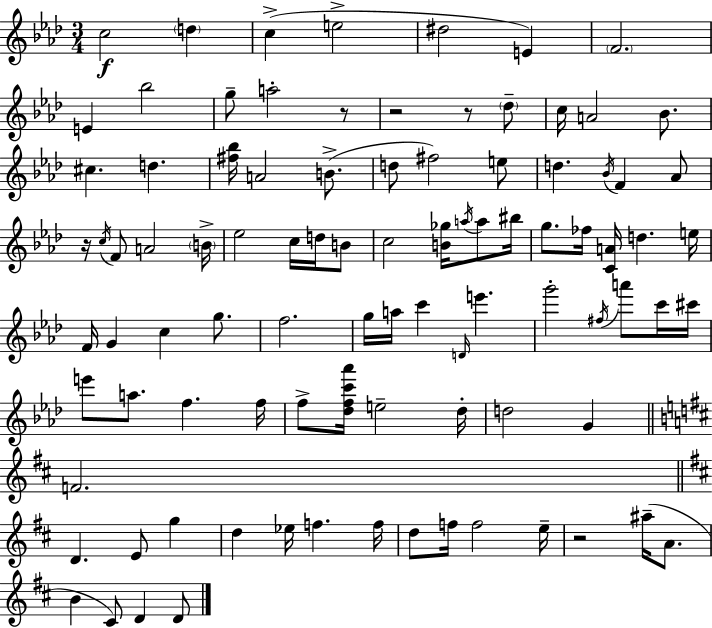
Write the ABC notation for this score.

X:1
T:
M:3/4
L:1/8
K:Ab
!f!c4 =d2 | (!accent!c2 !accent!=e4 | ^d4 =E2) | F6 |
=E2 b4 | !tenuto!g .=a4 z | z4 z !tenuto!d | c/2 =A4 B3/2 |
^c3 =d3 | [^fb]/2 =A4 (!accent!=B3/2 | =d ^f4) =e | =d3 {/B/2} F2 A |
z/2 {/c/2} F =A4 !accent!=B/2 | e4 c/2 =d/2 =B | c4 [=B_g]/2 {/=a/2} =a ^b/2 | g3/2 _f/2 [C=A]/2 =d3 =e/2 |
F/2 G2 c2 g3/2 | f6 | g/2 =a/2 c'2 {=D/2} =e'3 | .g'4 {/^f/2} =a' c'/2 ^c'/2 |
=e' =a3/2 f3 f/2 | !accent!f [dfc'a']/2 !tenuto!=e4 .d/2 | =d4 G2 ||
K:D
=F6 ||
K:D
D3 E g2 | d2 _e/2 =f3 =f/2 | d =f/2 =f4 !tenuto!e/2 | z4 (!tenuto!^a/2 =A3/2 |
B2 C) D2 D |]